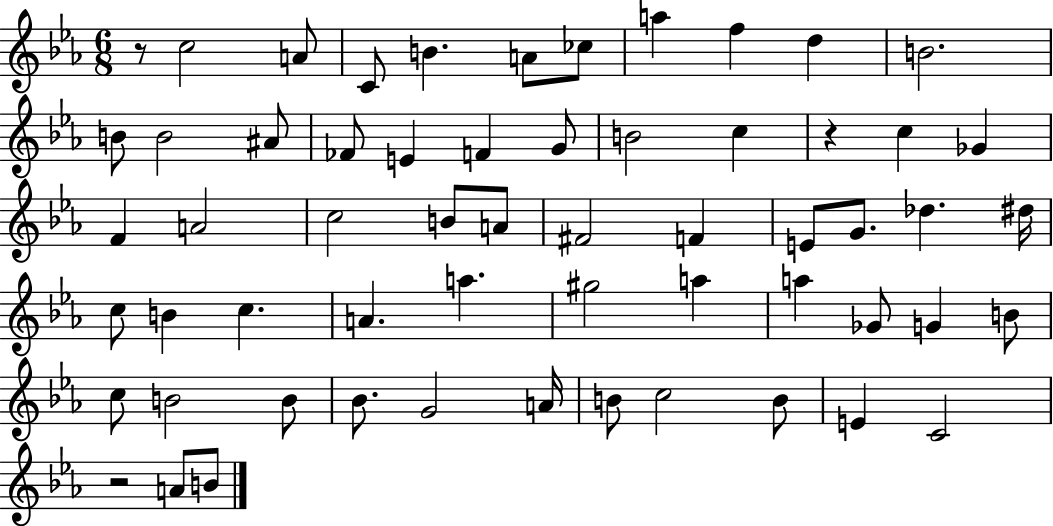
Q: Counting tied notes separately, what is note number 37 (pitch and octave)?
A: A5